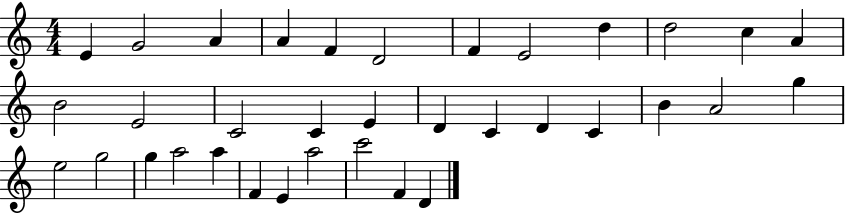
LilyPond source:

{
  \clef treble
  \numericTimeSignature
  \time 4/4
  \key c \major
  e'4 g'2 a'4 | a'4 f'4 d'2 | f'4 e'2 d''4 | d''2 c''4 a'4 | \break b'2 e'2 | c'2 c'4 e'4 | d'4 c'4 d'4 c'4 | b'4 a'2 g''4 | \break e''2 g''2 | g''4 a''2 a''4 | f'4 e'4 a''2 | c'''2 f'4 d'4 | \break \bar "|."
}